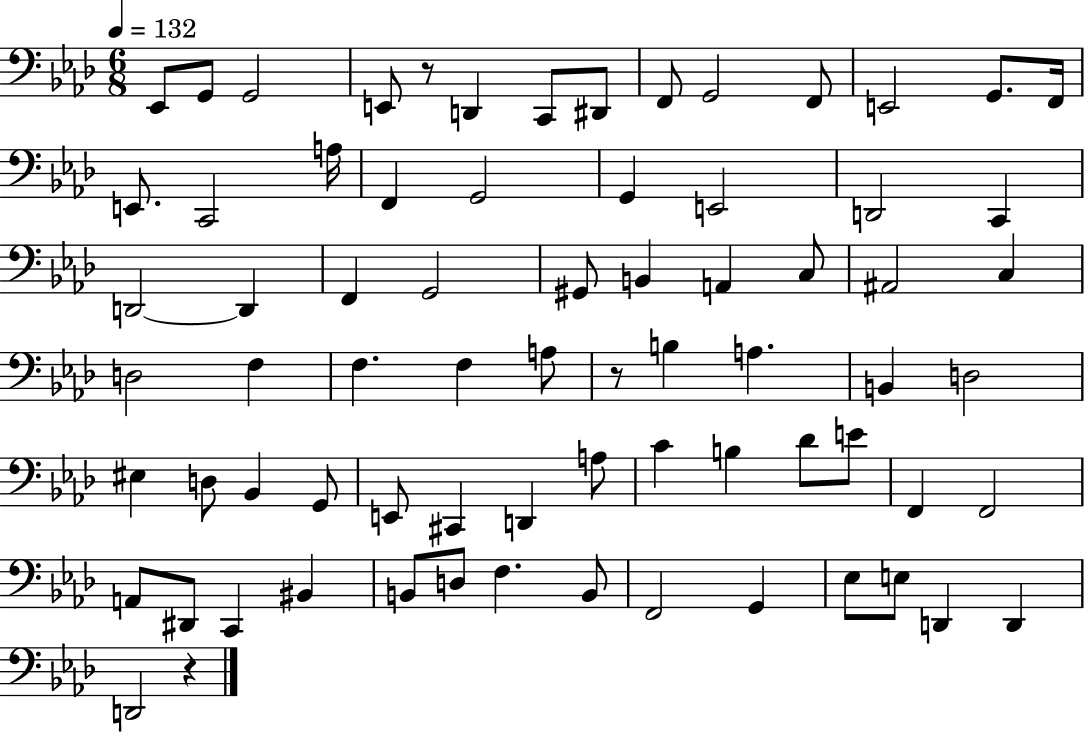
X:1
T:
M:6/8
L:1/8
Q:1/4=132
K:Ab clef=bass
E,, G,, G,,4 | =E,, z =D,,2 C,, ^D,, | F,, G,,4 F,, | =E,,4 G,,3/2 F,,/2 |
=E,,3/2 C,,4 =A,/2 | F,,2 G,,4 | G,,2 =E,,4 | =D,,4 C,,2 |
=D,,4- =D,,2 | F,,2 G,,4 | ^G,, =B,,2 =A,,2 C, | ^A,,4 C,2 |
=D,4 F,2 | F,3 F,2 =A, | z =B,2 =A,3 | =B,,2 =D,4 |
^E,2 =D, B,,2 G,, | =E,, ^C,,2 =D,,2 =A, | C2 =B,2 D =E | F,,2 F,,4 |
=A,, ^D,, C,,2 ^B,,2 | =B,, =D, F,3 =B,, | F,,4 G,,2 | E, =E, =D,,2 =D,,2 |
=D,,4 z2 |]